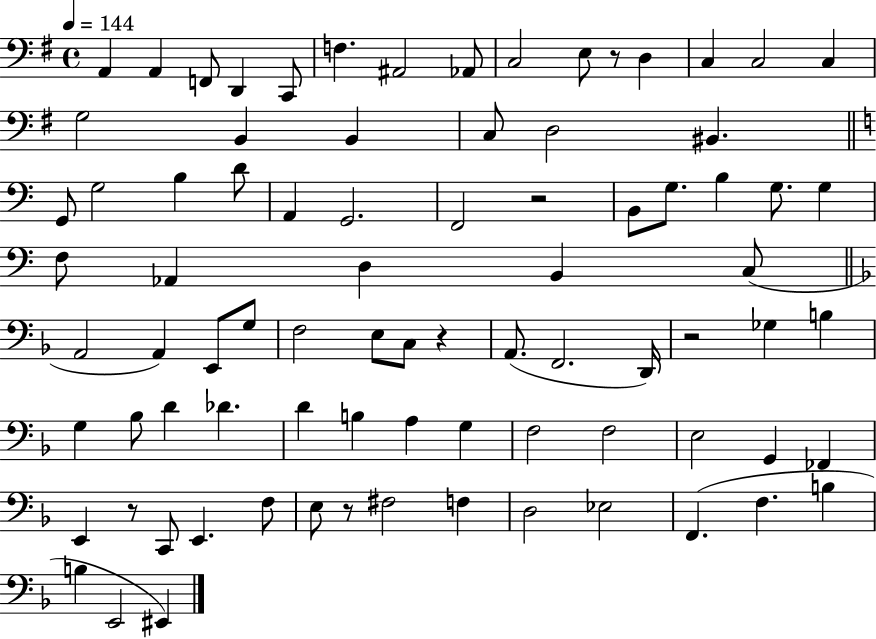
{
  \clef bass
  \time 4/4
  \defaultTimeSignature
  \key g \major
  \tempo 4 = 144
  a,4 a,4 f,8 d,4 c,8 | f4. ais,2 aes,8 | c2 e8 r8 d4 | c4 c2 c4 | \break g2 b,4 b,4 | c8 d2 bis,4. | \bar "||" \break \key c \major g,8 g2 b4 d'8 | a,4 g,2. | f,2 r2 | b,8 g8. b4 g8. g4 | \break f8 aes,4 d4 b,4 c8( | \bar "||" \break \key f \major a,2 a,4) e,8 g8 | f2 e8 c8 r4 | a,8.( f,2. d,16) | r2 ges4 b4 | \break g4 bes8 d'4 des'4. | d'4 b4 a4 g4 | f2 f2 | e2 g,4 fes,4 | \break e,4 r8 c,8 e,4. f8 | e8 r8 fis2 f4 | d2 ees2 | f,4.( f4. b4 | \break b4 e,2 eis,4) | \bar "|."
}